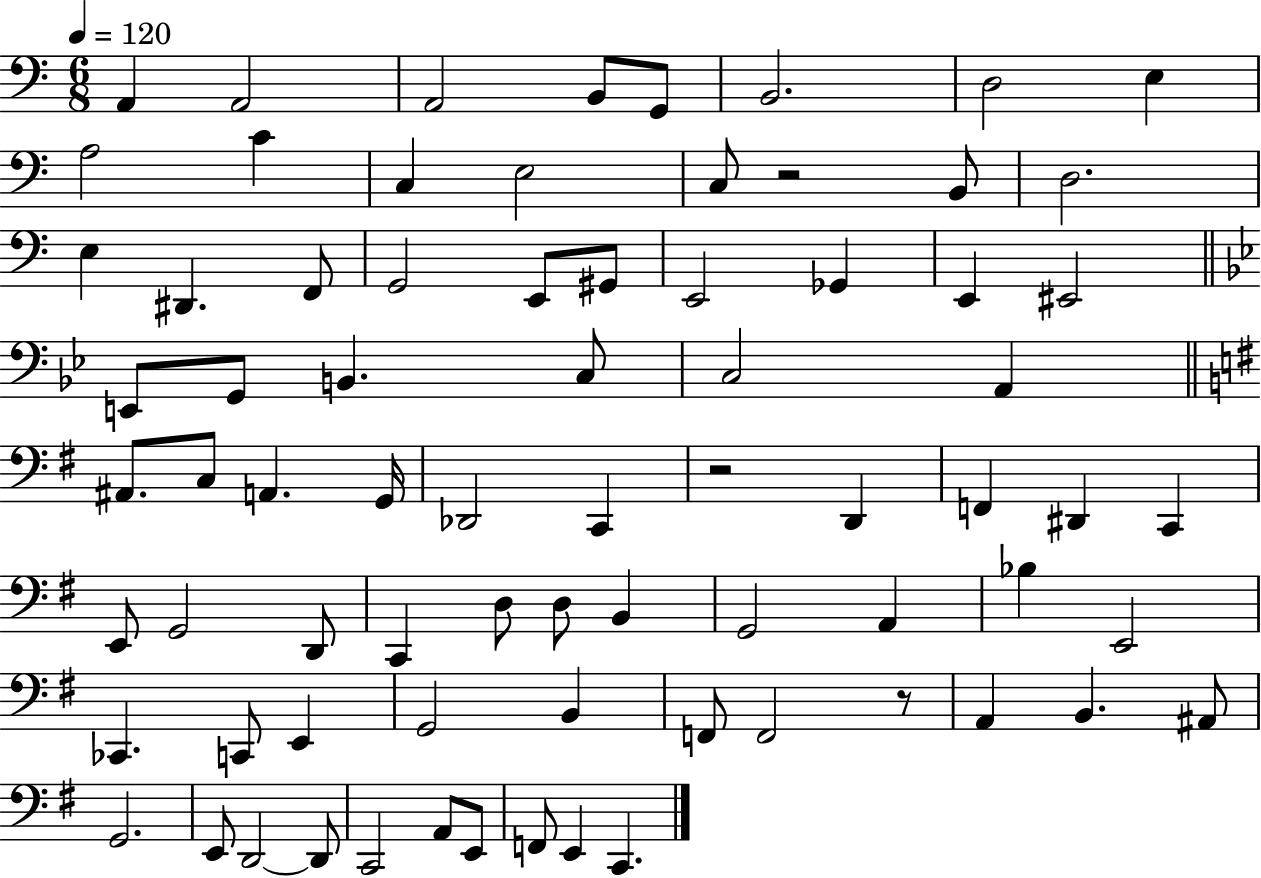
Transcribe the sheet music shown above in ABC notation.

X:1
T:
M:6/8
L:1/8
Q:1/4=120
K:C clef=bass
A,,2 A,,4 | A,,4 B,, G,, | B,,6 | D,4 E,2 |
A,4 C2 | C,2 E,4 | C, z4 B,, | D,6 |
E,2 ^D,,3 F,, | G,,4 E,, ^G,, | E,,4 _G,,2 | E,,2 ^E,,4 ||
K:Gm clef=bass
=E,, G,, =B,,3 C, | C,4 A,,2 ||
K:G clef=bass
^A,,3/2 C, =A,,3 G,,/2 | _D,,4 C,,2 | z4 D,,2 | =F,,2 ^D,,2 C,,2 |
E,, G,,4 D,, | C,,2 D, D, B,,2 | G,,4 A,,2 | _B,2 E,,4 |
_C,,3 =C,, E,,2 | G,,4 B,,2 | =F,, =F,,4 z | A,,2 B,,3 ^A,, |
G,,6 | E,, D,,4- D,, | C,,4 A,, E,, | =F,, E,,2 C,,3 |]